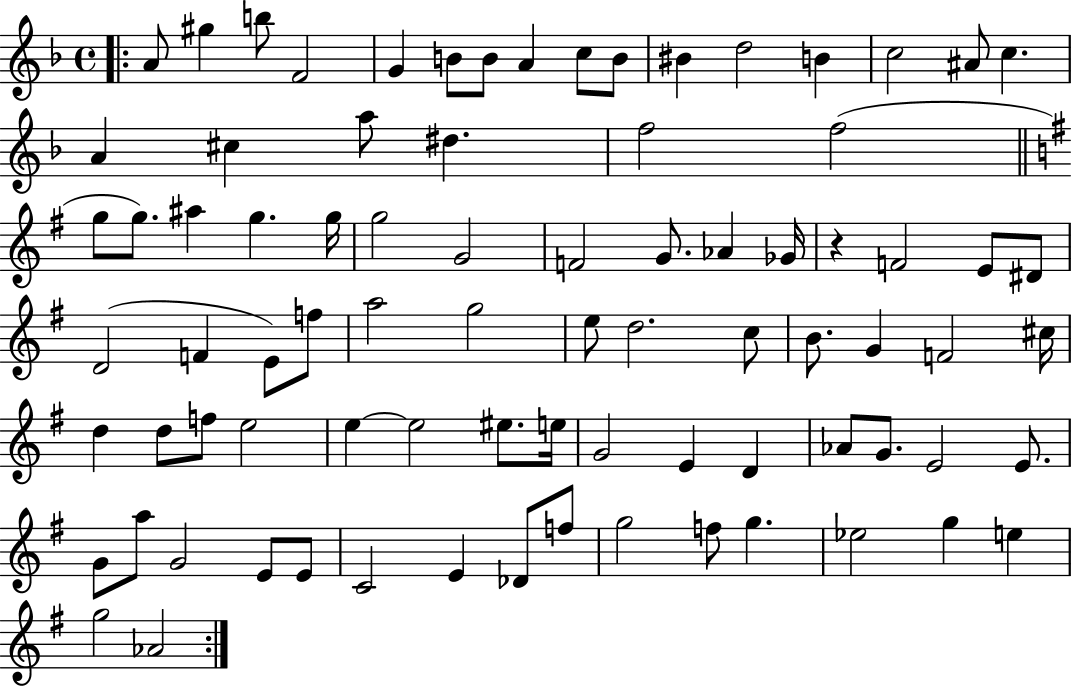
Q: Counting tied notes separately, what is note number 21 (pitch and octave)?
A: F5